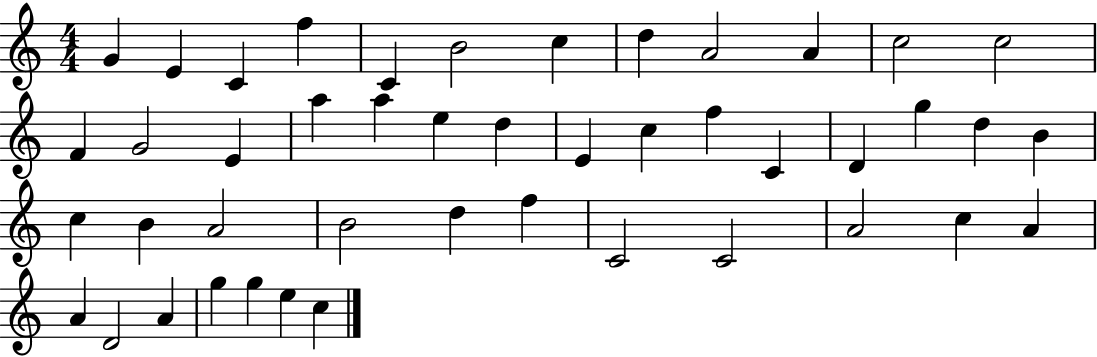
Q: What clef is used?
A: treble